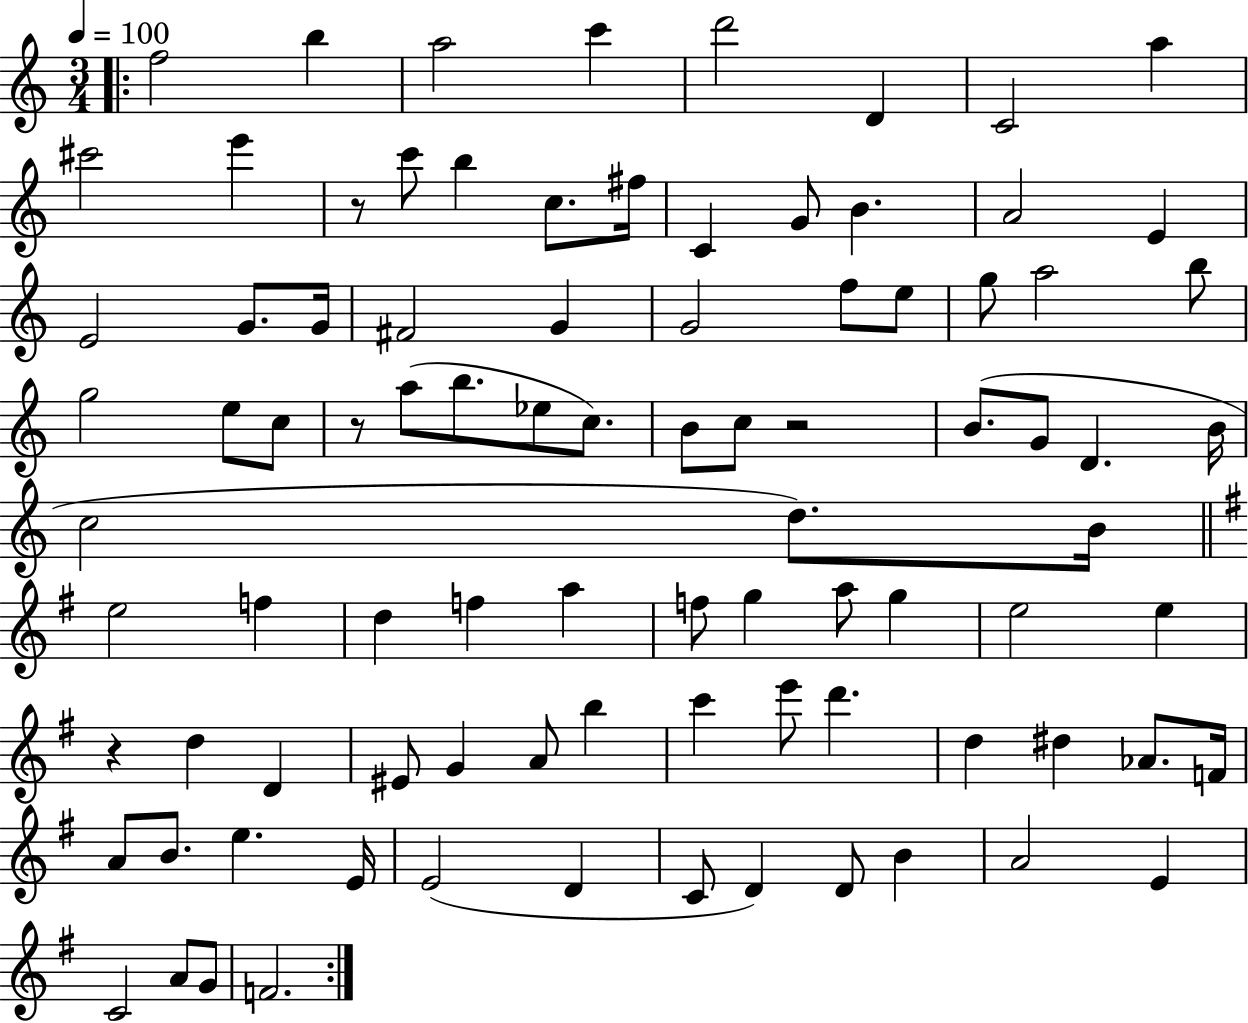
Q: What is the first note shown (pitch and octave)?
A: F5